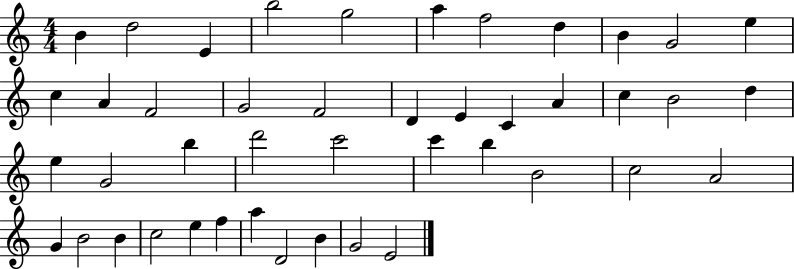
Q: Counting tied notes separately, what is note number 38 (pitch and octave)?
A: E5